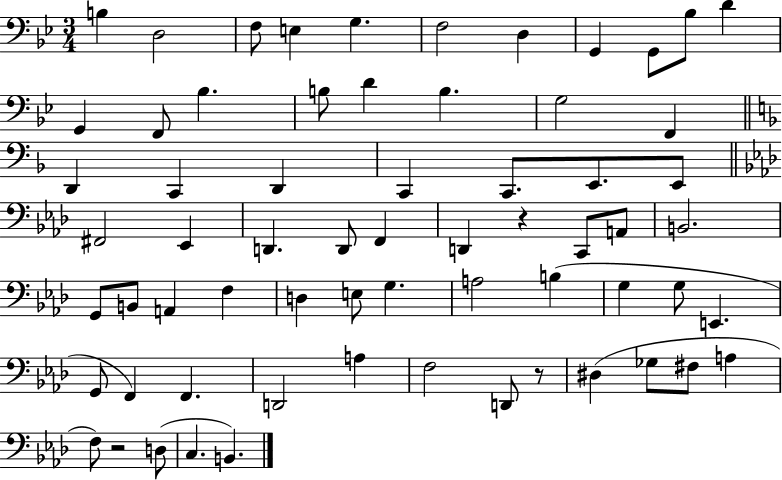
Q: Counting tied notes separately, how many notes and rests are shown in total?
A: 65